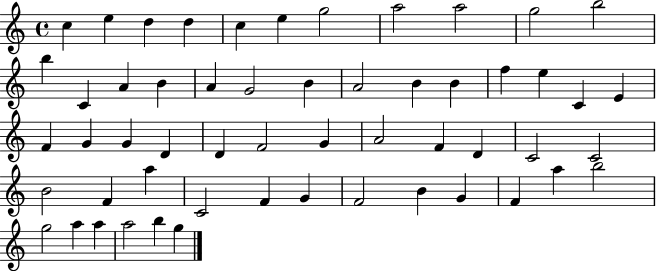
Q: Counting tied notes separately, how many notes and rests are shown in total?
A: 55